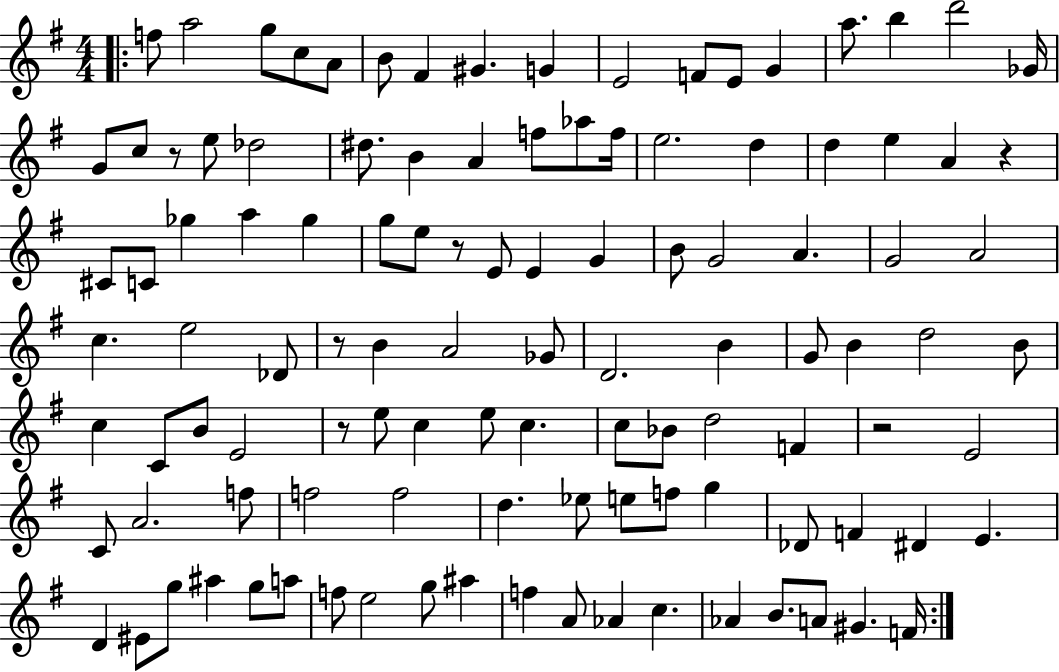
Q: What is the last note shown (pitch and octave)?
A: F4